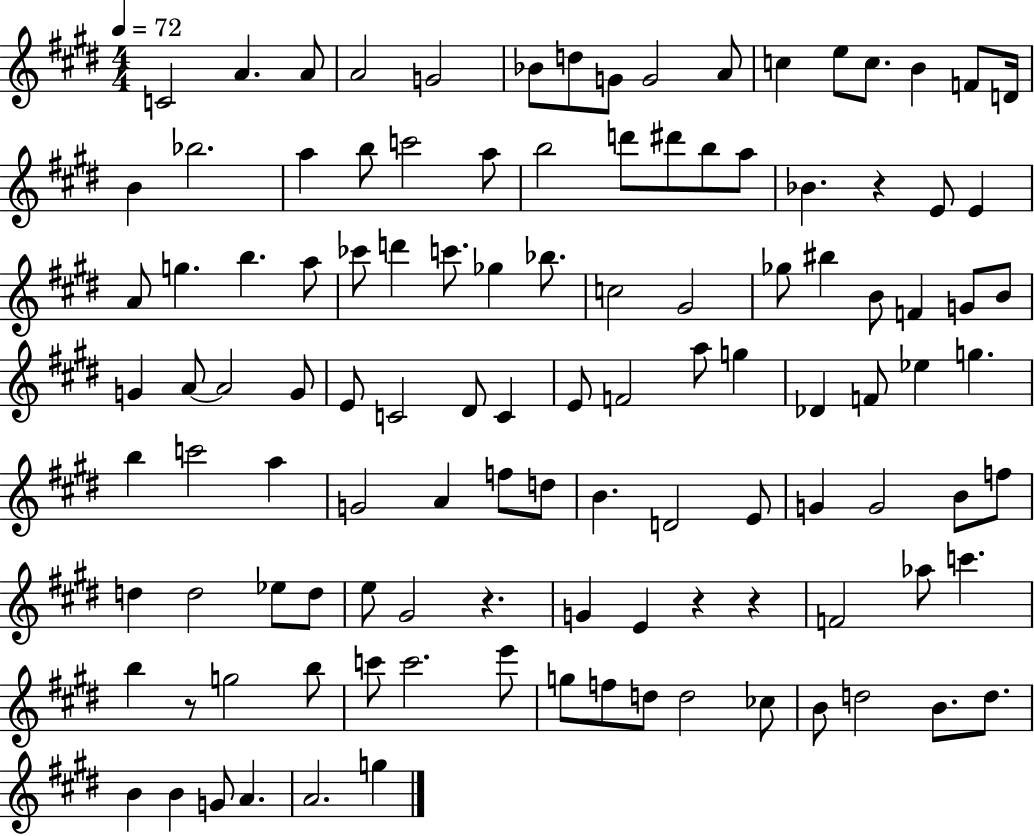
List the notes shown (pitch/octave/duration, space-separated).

C4/h A4/q. A4/e A4/h G4/h Bb4/e D5/e G4/e G4/h A4/e C5/q E5/e C5/e. B4/q F4/e D4/s B4/q Bb5/h. A5/q B5/e C6/h A5/e B5/h D6/e D#6/e B5/e A5/e Bb4/q. R/q E4/e E4/q A4/e G5/q. B5/q. A5/e Cb6/e D6/q C6/e. Gb5/q Bb5/e. C5/h G#4/h Gb5/e B#5/q B4/e F4/q G4/e B4/e G4/q A4/e A4/h G4/e E4/e C4/h D#4/e C4/q E4/e F4/h A5/e G5/q Db4/q F4/e Eb5/q G5/q. B5/q C6/h A5/q G4/h A4/q F5/e D5/e B4/q. D4/h E4/e G4/q G4/h B4/e F5/e D5/q D5/h Eb5/e D5/e E5/e G#4/h R/q. G4/q E4/q R/q R/q F4/h Ab5/e C6/q. B5/q R/e G5/h B5/e C6/e C6/h. E6/e G5/e F5/e D5/e D5/h Cb5/e B4/e D5/h B4/e. D5/e. B4/q B4/q G4/e A4/q. A4/h. G5/q